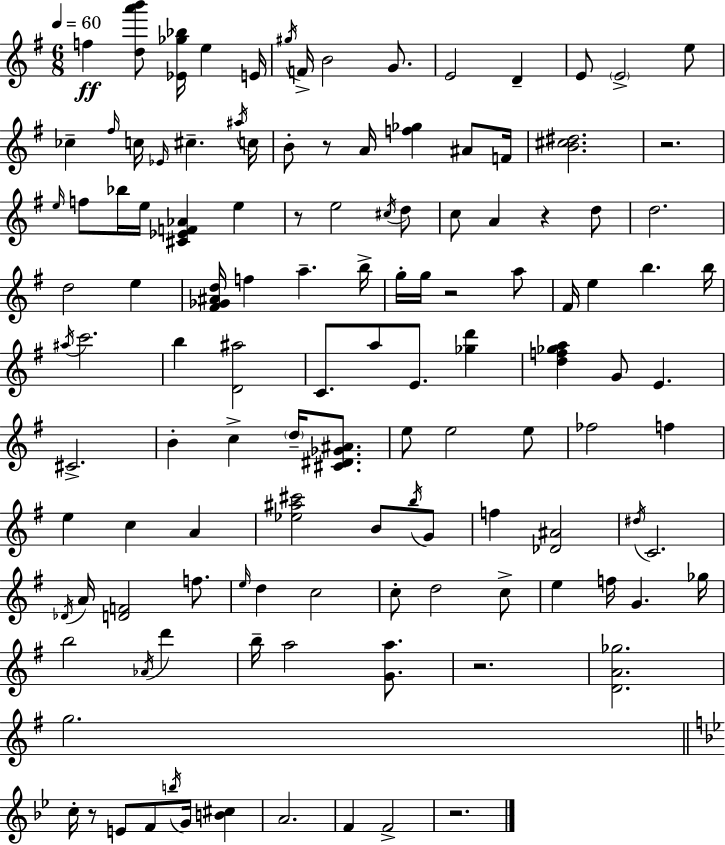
X:1
T:
M:6/8
L:1/8
Q:1/4=60
K:Em
!ff!=f2 [da'b'] [_E_g_b]/2 =e2 =E/2 | {/^g/2} !accent!=F/2 B4 =G3/2 | E4 !tenuto!D2 | E !accent!E4 e |
!tenuto!_c2 {f/2} =c/2 {_E/2} !tenuto!^c3 {/^a/2} =c/2 | .B z A/2 [=f_g]2 ^A =F/2 | [B^c^d]6 | z6 |
{e/2} =f _b/2 e/2 [^C_E=F_A]2 =e2 | z e4 {/^c/2} d | c A2 z2 d | d6 |
d4 e2 | [F_G^Ad]/2 =f2 !tenuto!=a3 !accent!b/2 | .g/2 g/2 z4 a | F/2 e2 b3 b/2 |
{/^a/2} c'6 | b2 [D^a]4 | C3/2 a E3/2 [_gd']2 | [d=f_ga]2 =G E3 |
!accent!^C6 | .B2 !accent!c2 !tenuto!d/2 [^C^D_G^A]3/2 | e e4 e | _f4 =f2 |
e2 c2 A2 | [_e^a^c']4 B {/b/2} G | =f2 [_D^A]4 | {/^d/2} C6 |
{/_D/2} A/2 [=D=F]4 =f3/2 | {e/2} d2 c4 | .c d4 !accent!c | e2 =f/2 G3 _g/2 |
b4 {/_A/2} d'2 | !tenuto!b/2 a4 [Ga]3/2 | z6 | [DA_g]6 |
g6 ||
K:Bb
.c/2 z =E F {/=b/2} G/2 [=B^c]2 | A6 | F2 !accent!F4 | z6 |]